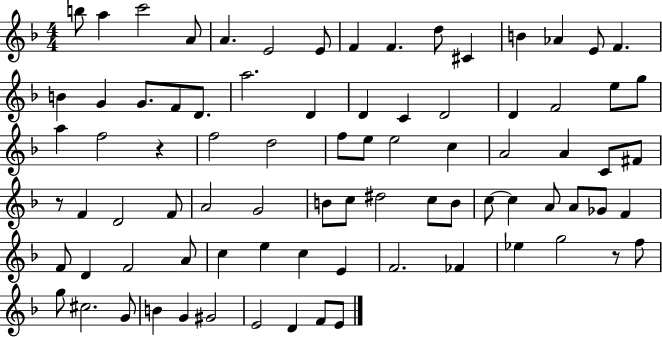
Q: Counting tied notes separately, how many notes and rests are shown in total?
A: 83